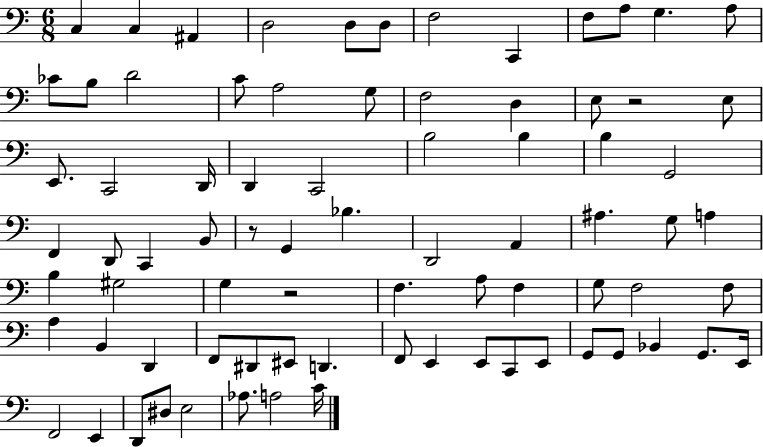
C3/q C3/q A#2/q D3/h D3/e D3/e F3/h C2/q F3/e A3/e G3/q. A3/e Cb4/e B3/e D4/h C4/e A3/h G3/e F3/h D3/q E3/e R/h E3/e E2/e. C2/h D2/s D2/q C2/h B3/h B3/q B3/q G2/h F2/q D2/e C2/q B2/e R/e G2/q Bb3/q. D2/h A2/q A#3/q. G3/e A3/q B3/q G#3/h G3/q R/h F3/q. A3/e F3/q G3/e F3/h F3/e A3/q B2/q D2/q F2/e D#2/e E#2/e D2/q. F2/e E2/q E2/e C2/e E2/e G2/e G2/e Bb2/q G2/e. E2/s F2/h E2/q D2/e D#3/e E3/h Ab3/e. A3/h C4/s